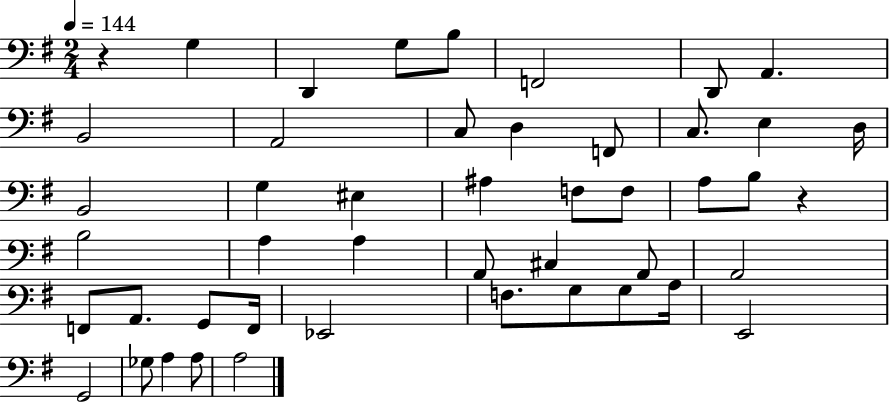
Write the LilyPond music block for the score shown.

{
  \clef bass
  \numericTimeSignature
  \time 2/4
  \key g \major
  \tempo 4 = 144
  r4 g4 | d,4 g8 b8 | f,2 | d,8 a,4. | \break b,2 | a,2 | c8 d4 f,8 | c8. e4 d16 | \break b,2 | g4 eis4 | ais4 f8 f8 | a8 b8 r4 | \break b2 | a4 a4 | a,8 cis4 a,8 | a,2 | \break f,8 a,8. g,8 f,16 | ees,2 | f8. g8 g8 a16 | e,2 | \break g,2 | ges8 a4 a8 | a2 | \bar "|."
}